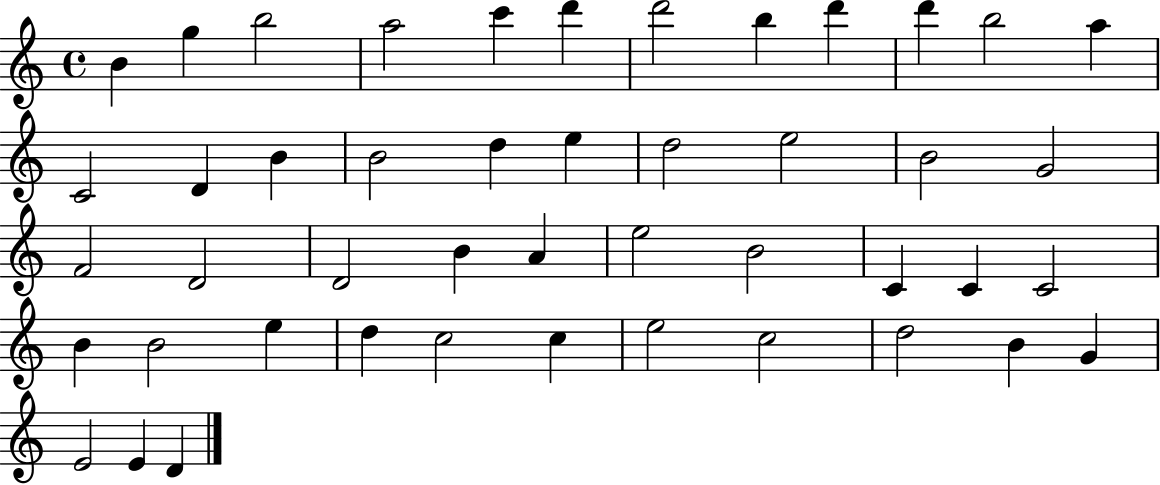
B4/q G5/q B5/h A5/h C6/q D6/q D6/h B5/q D6/q D6/q B5/h A5/q C4/h D4/q B4/q B4/h D5/q E5/q D5/h E5/h B4/h G4/h F4/h D4/h D4/h B4/q A4/q E5/h B4/h C4/q C4/q C4/h B4/q B4/h E5/q D5/q C5/h C5/q E5/h C5/h D5/h B4/q G4/q E4/h E4/q D4/q